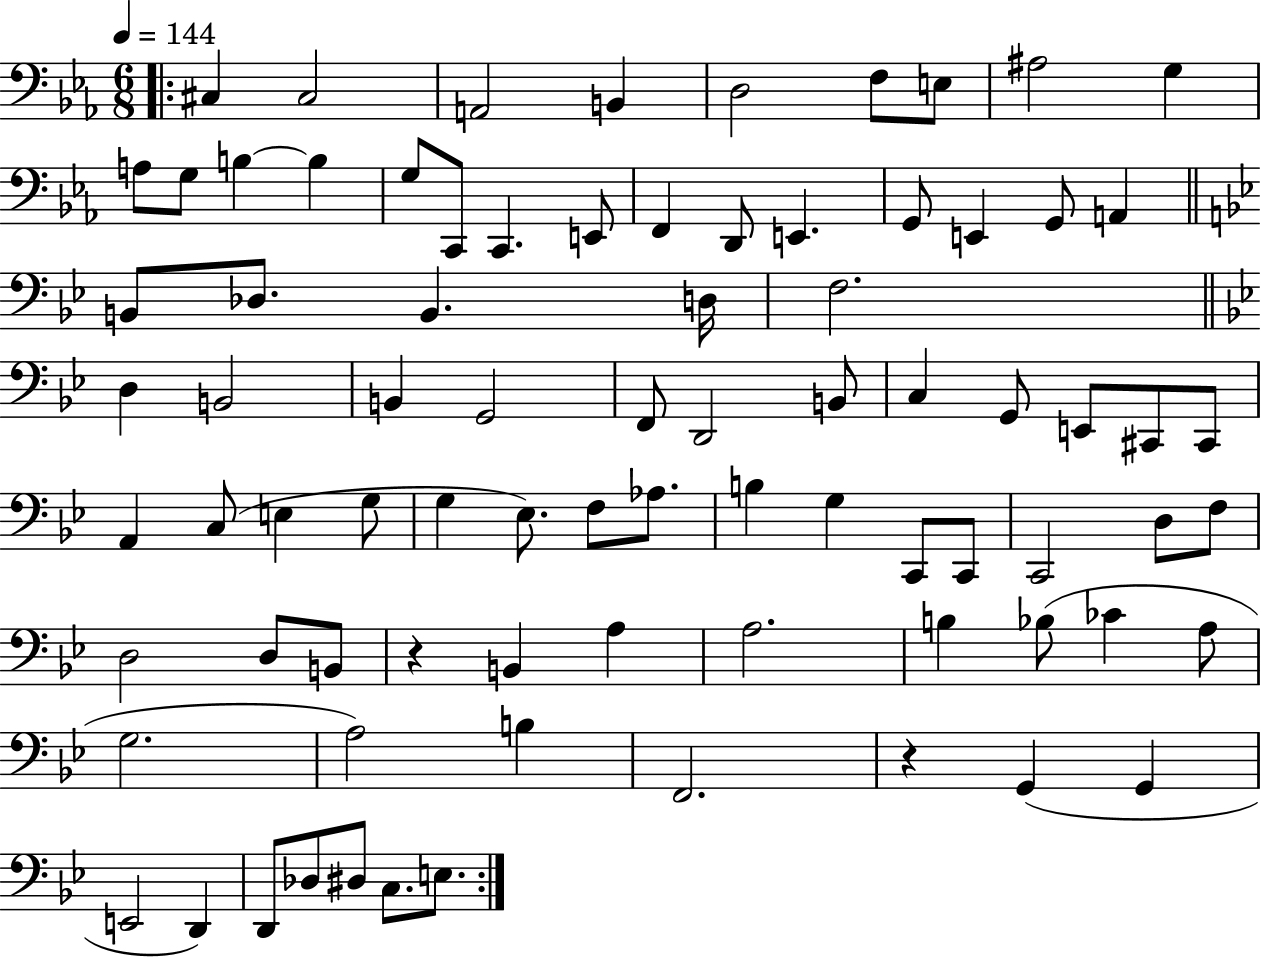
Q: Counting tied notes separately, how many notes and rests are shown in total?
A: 81